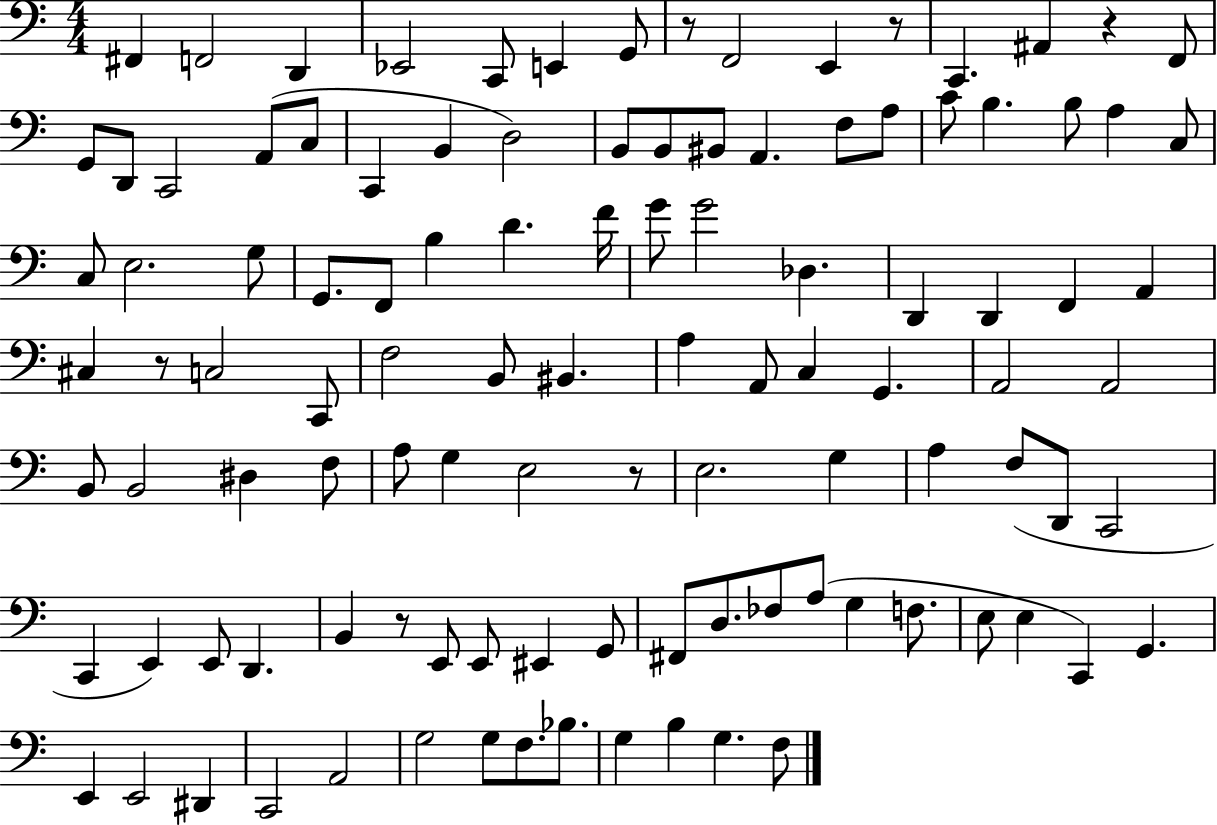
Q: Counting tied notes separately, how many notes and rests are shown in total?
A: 109